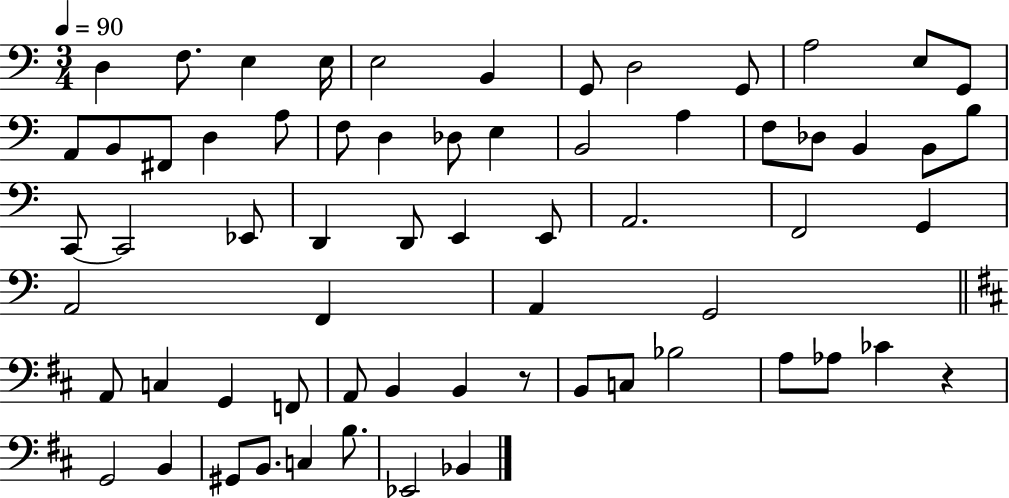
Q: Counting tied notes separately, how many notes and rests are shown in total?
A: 65